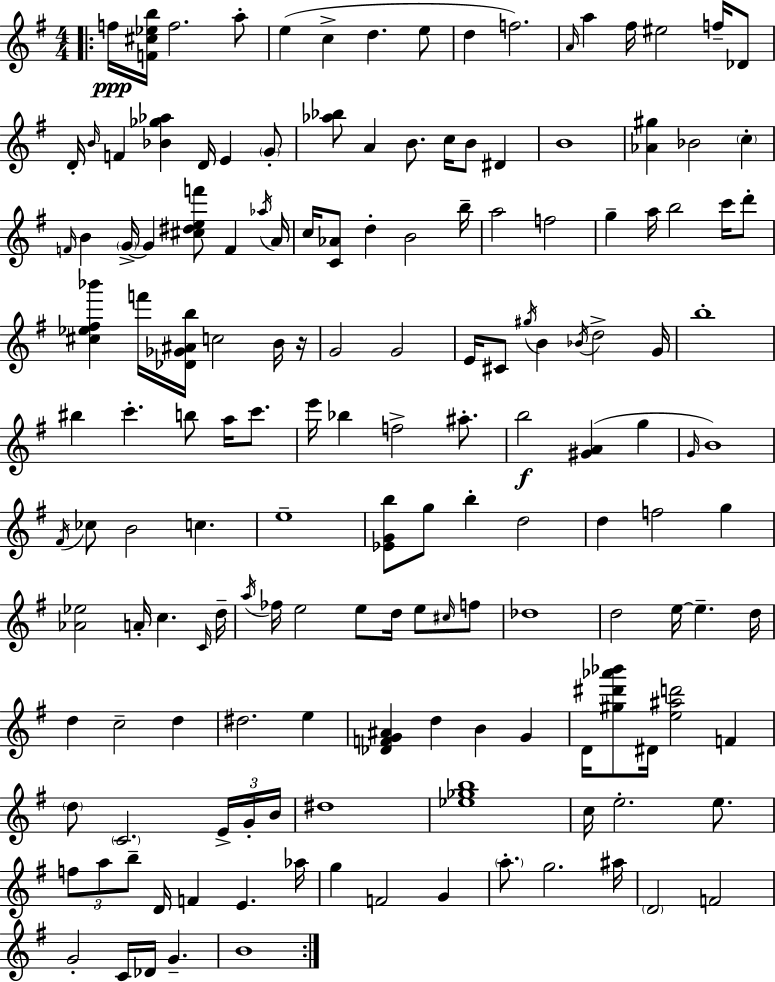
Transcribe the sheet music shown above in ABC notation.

X:1
T:
M:4/4
L:1/8
K:Em
|: !ppp!=f/2 [=F^c_eb]/2 =f6 .a | (e2 !accent!c2 d3 e | d2 =f6) | {A/2} a2 f/2 ^e4 !tenuto!=f/2 _D |
.D/2 {B/2} =F2 [_B_g_a]2 D/2 E2 .=G | [_a_b] =A2 =B3/2 c/2 =B ^D2 | B8 | [_A^g]2 _B4 .c2 |
{=F/2} B2 !accent!G/2- G2 [^c^de=f'] =F2 {/_a/2} =A/2 | c/2 [C_A] .d2 B4 !tenuto!b/2 | a4 =f4 | !tenuto!g2 a/2 b4 c'/2 .d' |
[^c_ef_b']2 =f'/2 [_D_G^A=b]/2 =c4 =B/2 z/2 | G4 G4 | E/2 ^C {/^g/2} B2 {/_B/2} !accent!d4 =G/2 | .b8 |
^b2 .c'3 =b a/2 c'3/2 | e'/2 _b2 !accent!=f4 .^a3/2 | !f!b4 ([^GA]2 =g2 | {G/2} B8) |
{/F/2} _c B4 =c3 | !tenuto!e8 | [_EGb] g .b2 d4 | d2 =f4 g2 |
[_A_e]4 .=A/2 c3 {C/2} !tenuto!d/2 | {/a/2} _f/2 e4 e d/2 e {^c/2} =f | _d8 | d4 e/2- !tenuto!e3 d/2 |
d2 !tenuto!c4 d2 | ^d6 e2 | [_D=FG^A]2 =d2 B2 G2 | D/2 [^g^d'_a'_b'] ^D/2 [e^a=d']4 =F2 |
d C6 (3!accent!E/2 .G/2 B/2 | ^d8 | [_e_gb]8 | c/2 .e6 e3/2 |
(3=f a !tenuto!b D/2 =F2 E3 _a/2 | g2 =F4 G2 | .a3/2 g6 ^a/2 | D4 =F4 |
.G4 C/2 _D/2 !tenuto!G3 | B8 :|